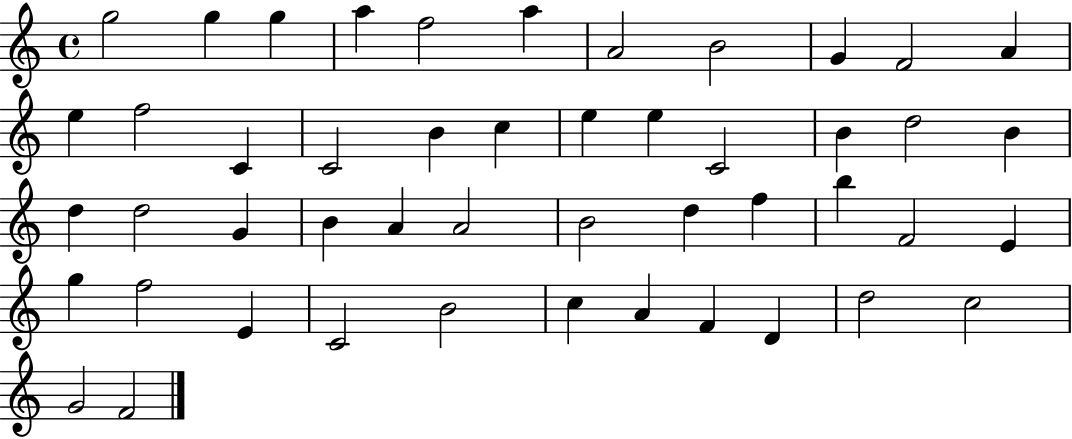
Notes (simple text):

G5/h G5/q G5/q A5/q F5/h A5/q A4/h B4/h G4/q F4/h A4/q E5/q F5/h C4/q C4/h B4/q C5/q E5/q E5/q C4/h B4/q D5/h B4/q D5/q D5/h G4/q B4/q A4/q A4/h B4/h D5/q F5/q B5/q F4/h E4/q G5/q F5/h E4/q C4/h B4/h C5/q A4/q F4/q D4/q D5/h C5/h G4/h F4/h